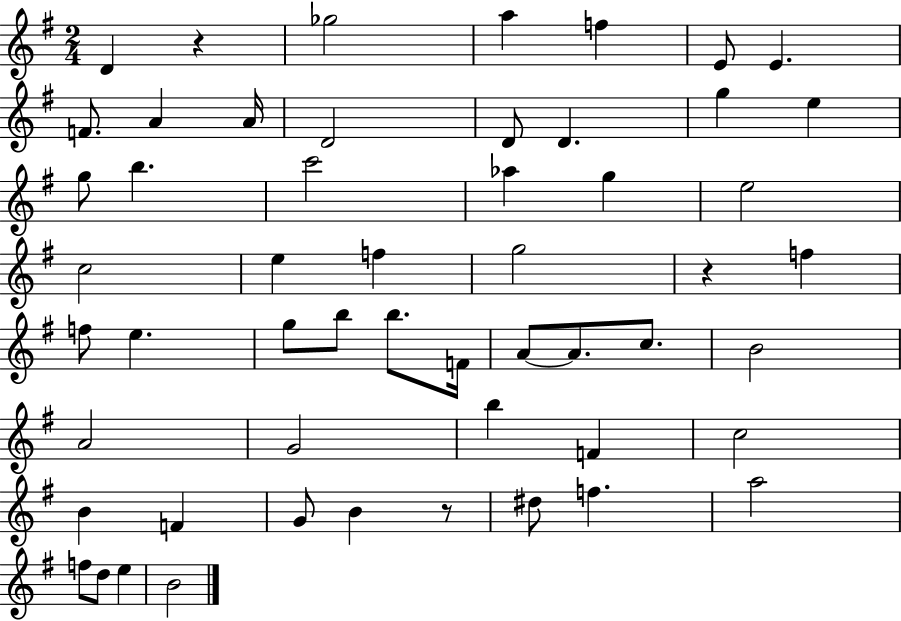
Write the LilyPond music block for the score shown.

{
  \clef treble
  \numericTimeSignature
  \time 2/4
  \key g \major
  d'4 r4 | ges''2 | a''4 f''4 | e'8 e'4. | \break f'8. a'4 a'16 | d'2 | d'8 d'4. | g''4 e''4 | \break g''8 b''4. | c'''2 | aes''4 g''4 | e''2 | \break c''2 | e''4 f''4 | g''2 | r4 f''4 | \break f''8 e''4. | g''8 b''8 b''8. f'16 | a'8~ a'8. c''8. | b'2 | \break a'2 | g'2 | b''4 f'4 | c''2 | \break b'4 f'4 | g'8 b'4 r8 | dis''8 f''4. | a''2 | \break f''8 d''8 e''4 | b'2 | \bar "|."
}